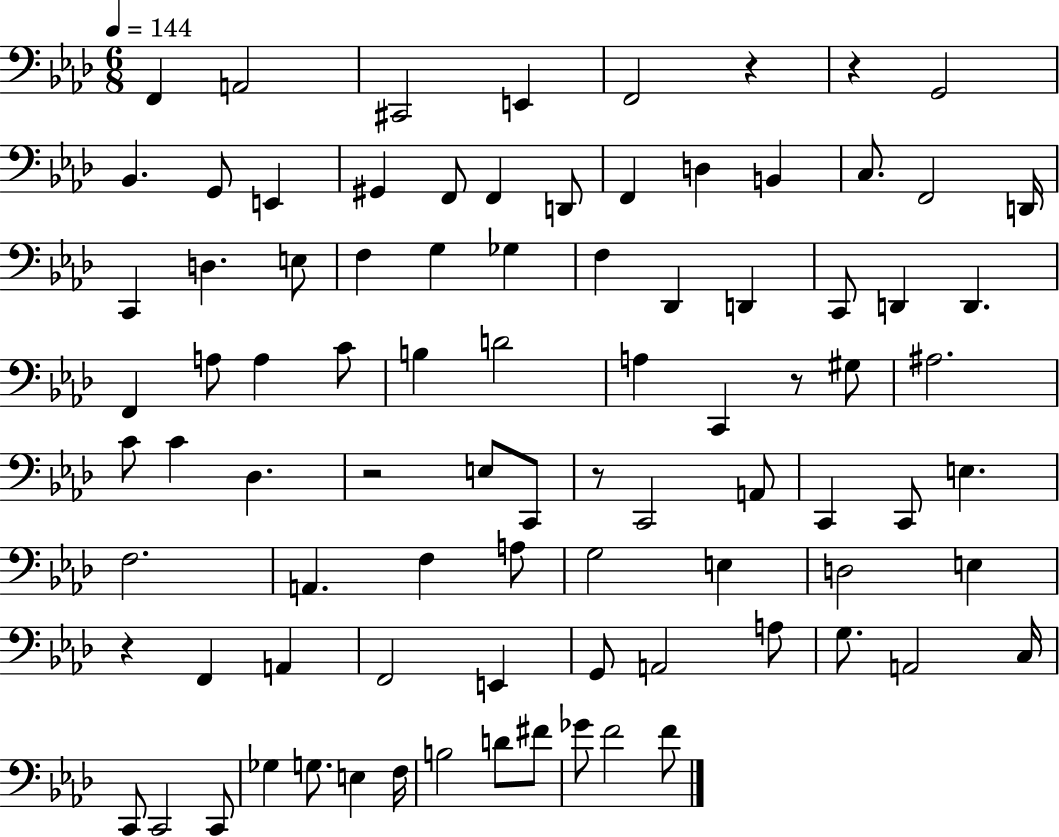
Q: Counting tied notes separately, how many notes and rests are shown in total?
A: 88